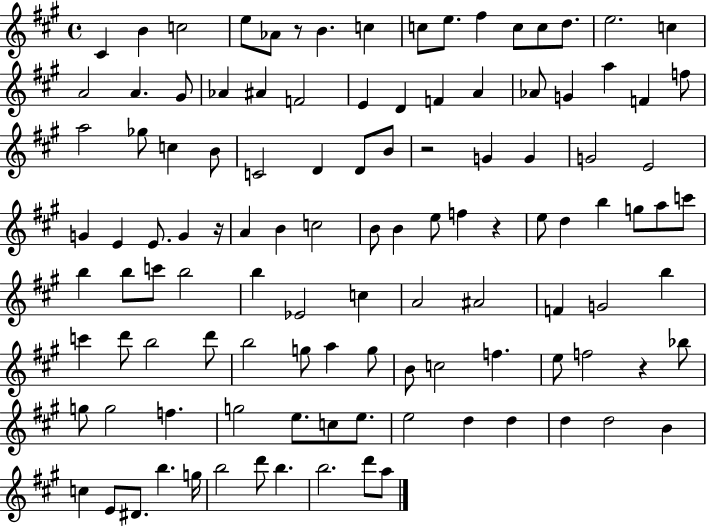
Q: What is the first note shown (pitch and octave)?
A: C#4